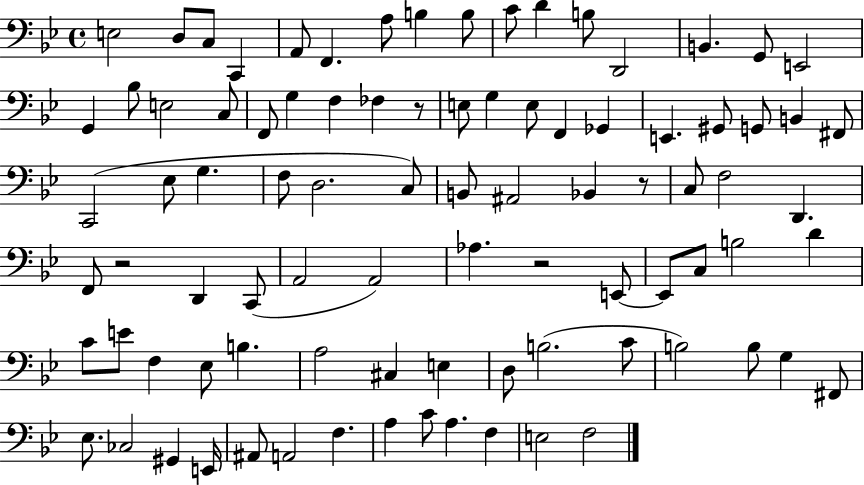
E3/h D3/e C3/e C2/q A2/e F2/q. A3/e B3/q B3/e C4/e D4/q B3/e D2/h B2/q. G2/e E2/h G2/q Bb3/e E3/h C3/e F2/e G3/q F3/q Fb3/q R/e E3/e G3/q E3/e F2/q Gb2/q E2/q. G#2/e G2/e B2/q F#2/e C2/h Eb3/e G3/q. F3/e D3/h. C3/e B2/e A#2/h Bb2/q R/e C3/e F3/h D2/q. F2/e R/h D2/q C2/e A2/h A2/h Ab3/q. R/h E2/e E2/e C3/e B3/h D4/q C4/e E4/e F3/q Eb3/e B3/q. A3/h C#3/q E3/q D3/e B3/h. C4/e B3/h B3/e G3/q F#2/e Eb3/e. Cb3/h G#2/q E2/s A#2/e A2/h F3/q. A3/q C4/e A3/q. F3/q E3/h F3/h